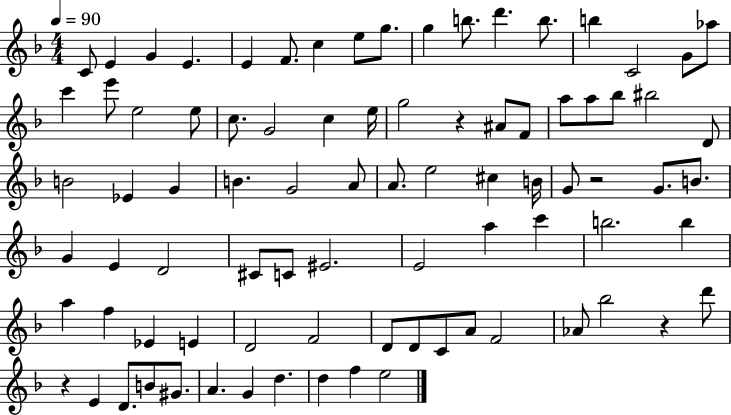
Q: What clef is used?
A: treble